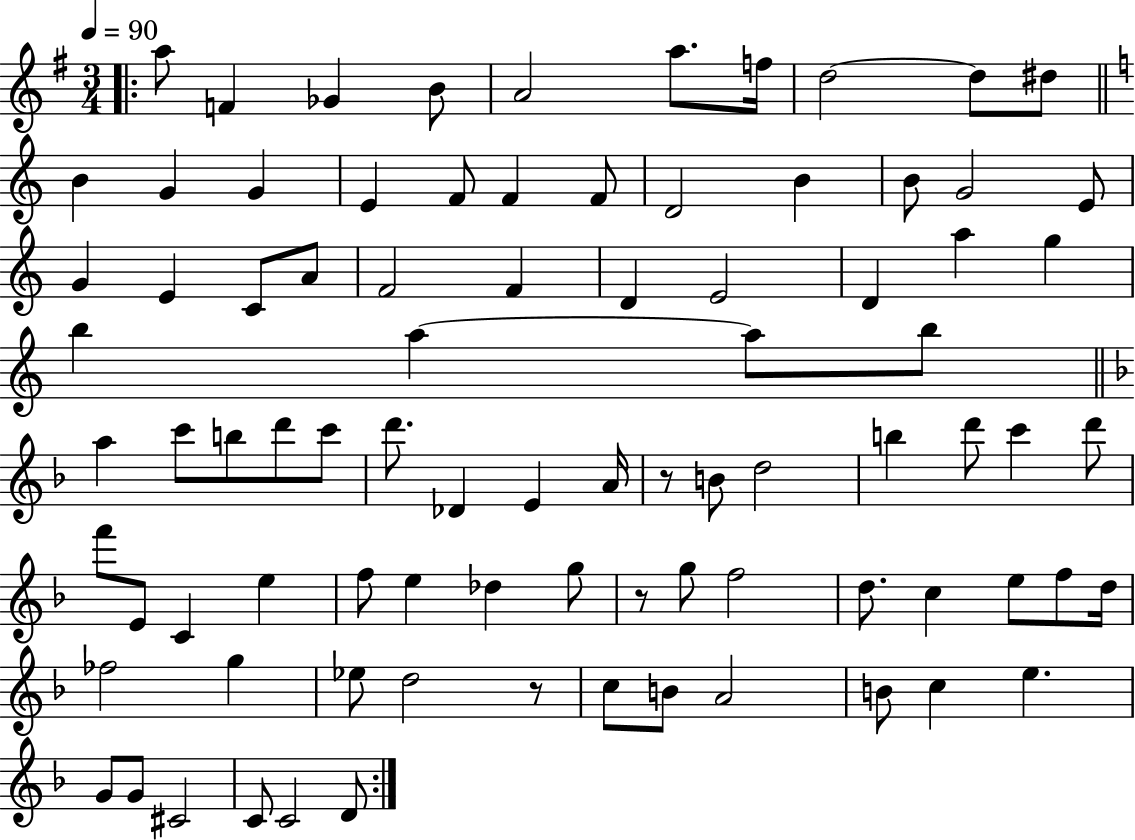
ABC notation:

X:1
T:
M:3/4
L:1/8
Q:1/4=90
K:G
|: a =F2 _G2 B | A4 a3/2 =f/2 | d4- d ^d ||
K:C
B2 G2 G2 | E2 F F2 F | D4 B2 | B G4 E |
G2 E2 C A | F4 F2 | D2 E4 | D2 a2 g2 |
b2 a2- a b ||
K:F
a2 c' =b d' c' | d'3/2 _D2 E2 A/2 | z =B d4 | =b2 d' c'2 d' |
f' E C2 e2 | f e2 _d2 g | z g f4 | d3/2 c2 e f d/2 |
_f4 g2 | _e d4 z | c =B A4 | =B c2 e3 |
G G ^C4 | C C4 D :|